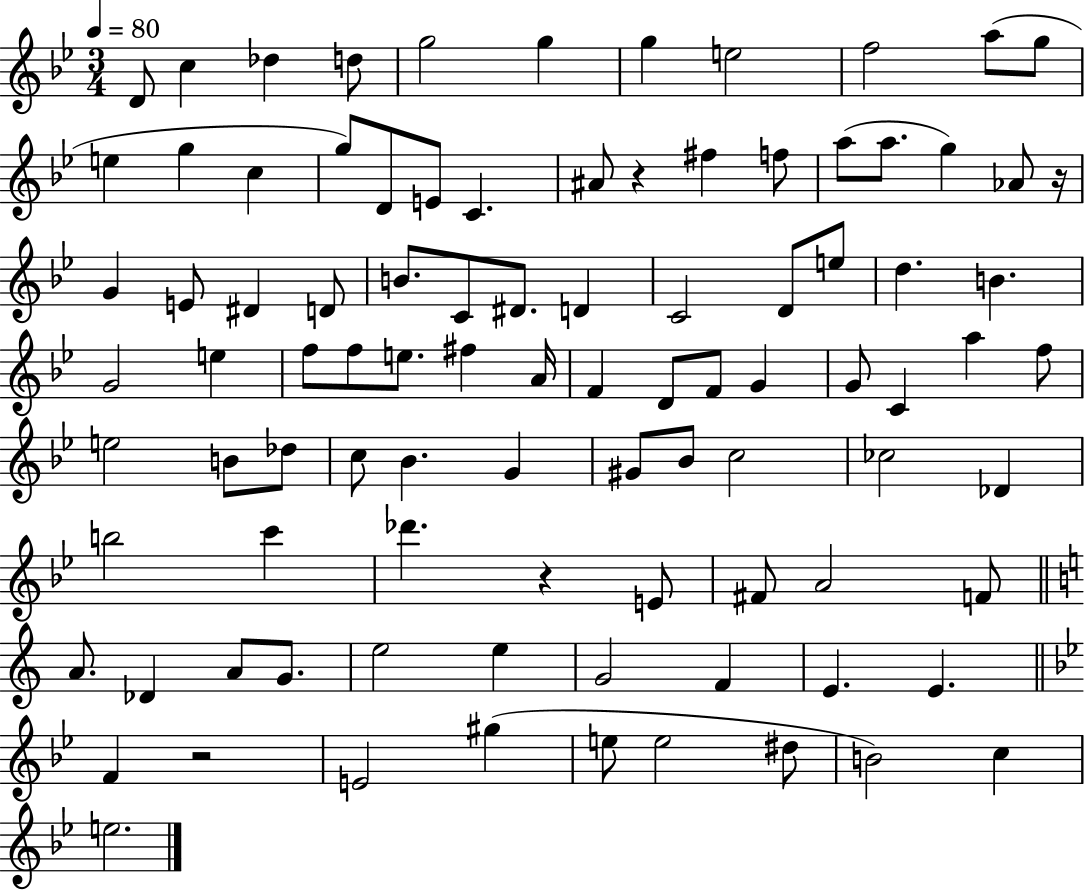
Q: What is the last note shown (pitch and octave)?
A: E5